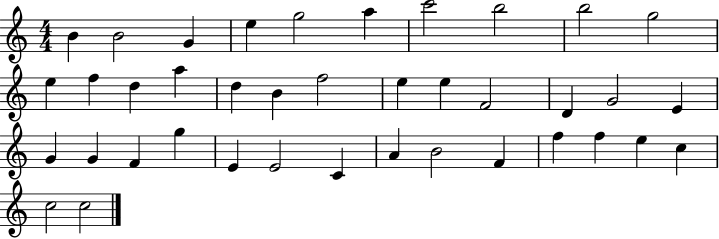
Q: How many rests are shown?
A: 0